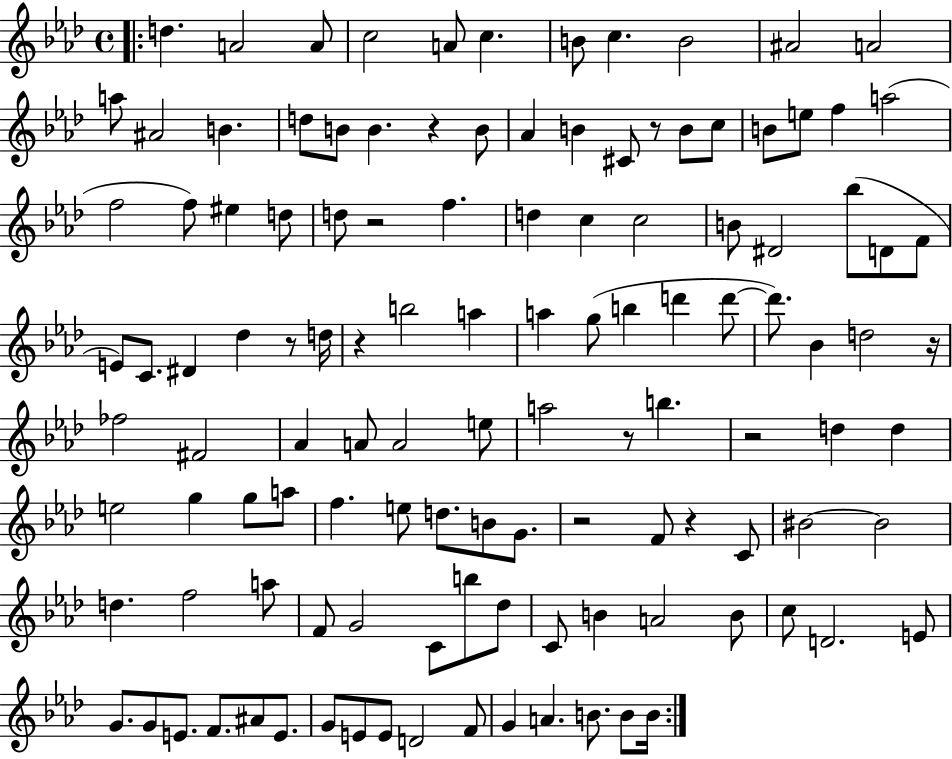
{
  \clef treble
  \time 4/4
  \defaultTimeSignature
  \key aes \major
  \repeat volta 2 { \bar ".|:" d''4. a'2 a'8 | c''2 a'8 c''4. | b'8 c''4. b'2 | ais'2 a'2 | \break a''8 ais'2 b'4. | d''8 b'8 b'4. r4 b'8 | aes'4 b'4 cis'8 r8 b'8 c''8 | b'8 e''8 f''4 a''2( | \break f''2 f''8) eis''4 d''8 | d''8 r2 f''4. | d''4 c''4 c''2 | b'8 dis'2 bes''8( d'8 f'8 | \break e'8) c'8. dis'4 des''4 r8 d''16 | r4 b''2 a''4 | a''4 g''8( b''4 d'''4 d'''8~ | d'''8.) bes'4 d''2 r16 | \break fes''2 fis'2 | aes'4 a'8 a'2 e''8 | a''2 r8 b''4. | r2 d''4 d''4 | \break e''2 g''4 g''8 a''8 | f''4. e''8 d''8. b'8 g'8. | r2 f'8 r4 c'8 | bis'2~ bis'2 | \break d''4. f''2 a''8 | f'8 g'2 c'8 b''8 des''8 | c'8 b'4 a'2 b'8 | c''8 d'2. e'8 | \break g'8. g'8 e'8. f'8. ais'8 e'8. | g'8 e'8 e'8 d'2 f'8 | g'4 a'4. b'8. b'8 b'16 | }
}